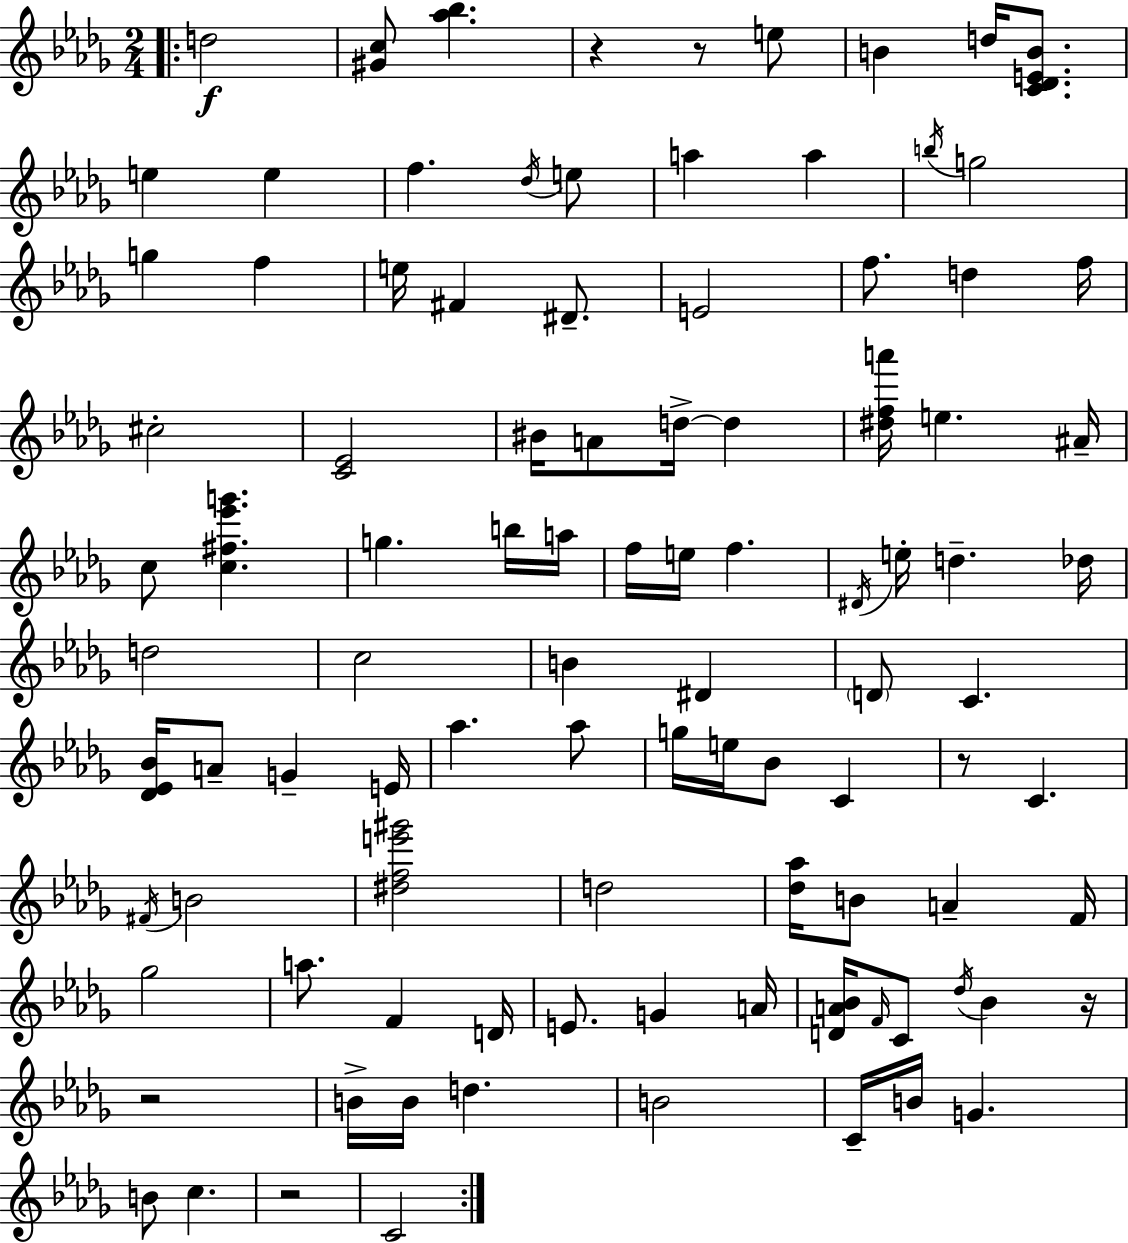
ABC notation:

X:1
T:
M:2/4
L:1/8
K:Bbm
|: !f!=d4 | [^Gc] [ab]3 | z2 z =e | =B2 =d/2 [C_D=E=B]3/2 |
=e2 =e2 | f3 {/d/2} =e | =a2 =a2 | {/=b/2} =g4 |
=g2 f2 | =e/2 ^F2 !tenuto!^D3/2 | =E4 | f3/2 =d2 f/2 |
.^c4 | [CE]4 | ^B/2 =A !accent!=d/2- =d2 | [^df=a']/2 =e3 !tenuto!^A/2 |
c [c^fe'=g']3 | =g3 =b/2 =a/2 | f/2 =e/2 f3 | {/^D/2} .=e/2 !tenuto!=d3 _d/2 |
=d4 | c4 | =B2 ^D2 | =D C3 |
[DEB]/2 !tenuto!=A !tenuto!=G2 =E/2 | a3 a | =g/2 =e/2 B C2 | z C3 |
{/^F/2} =B4 | [^df=e'^g']4 | =d4 | [da]/2 =B !tenuto!=A2 F/2 |
g4 | =a3/2 F2 =D/2 | =E3/2 =G2 =A/2 | [=D=AB]/2 {F/2} C {/_d/2} B2 z/2 |
z4 | !accent!=B/2 =B/2 =d3 | =B4 | !tenuto!C/2 =B/2 =G3 |
=B c3 | z4 | C4 :|